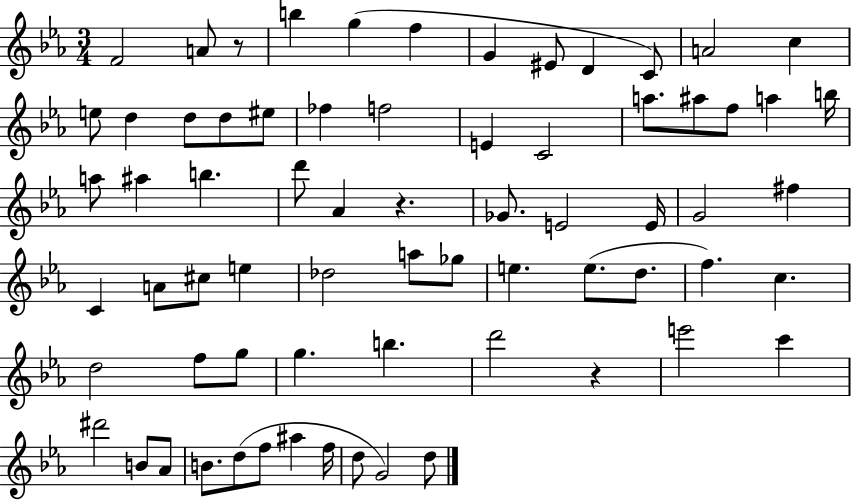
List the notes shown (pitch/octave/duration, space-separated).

F4/h A4/e R/e B5/q G5/q F5/q G4/q E#4/e D4/q C4/e A4/h C5/q E5/e D5/q D5/e D5/e E#5/e Fb5/q F5/h E4/q C4/h A5/e. A#5/e F5/e A5/q B5/s A5/e A#5/q B5/q. D6/e Ab4/q R/q. Gb4/e. E4/h E4/s G4/h F#5/q C4/q A4/e C#5/e E5/q Db5/h A5/e Gb5/e E5/q. E5/e. D5/e. F5/q. C5/q. D5/h F5/e G5/e G5/q. B5/q. D6/h R/q E6/h C6/q D#6/h B4/e Ab4/e B4/e. D5/e F5/e A#5/q F5/s D5/e G4/h D5/e